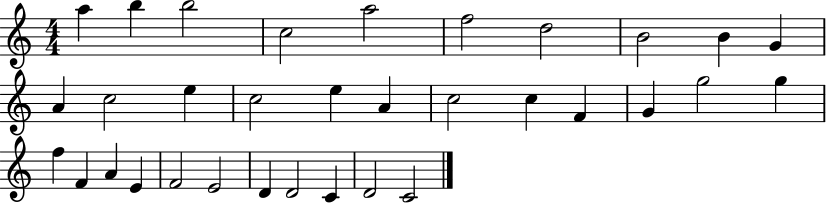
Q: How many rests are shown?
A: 0